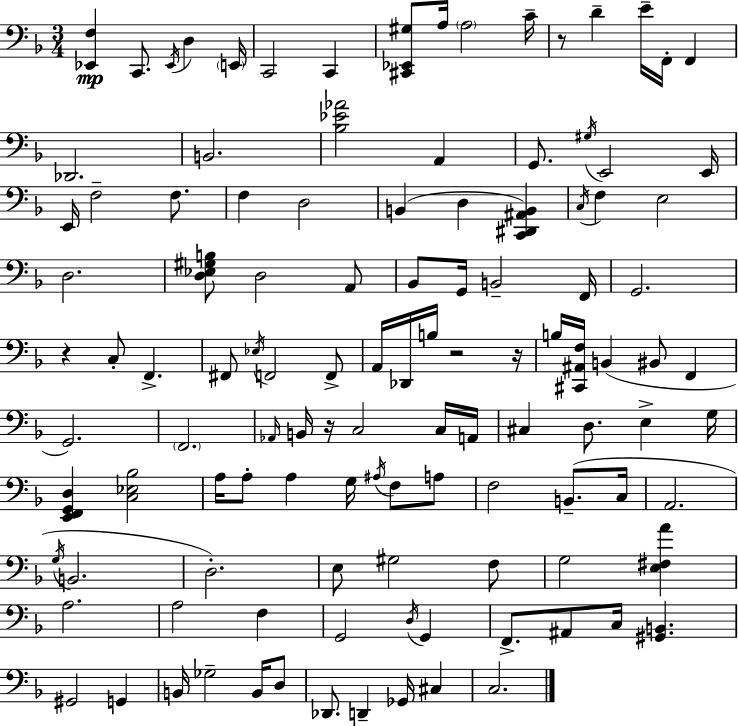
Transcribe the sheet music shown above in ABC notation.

X:1
T:
M:3/4
L:1/8
K:Dm clef=bass
!mp![_E,,F,]2 C,,3/2 {/_E,,/2} D,2 =E,,/2 | C,,4 C,,2 | [^C,,_E,,^G,] A,/2 A,4 !tenuto!=C/2 | z !tenuto!D2 !tenuto!E/2 .F,,/2 F,,2 |
_D,,6 | =B,,6 | [B,_E_A]4 =A,,2 | G,,3/2 {/^G,/2} E,,4 E,,/2 |
E,,/2 !tenuto!F,4 F,3/2 | F,2 D,4 | (=B,,2 D,2 [C,,^D,,^A,,=B,,]2) | {/C,/2} F,2 E,4 |
D,6 | [D,_E,^G,=B,] D,4 A,, | B,, G,,/2 !tenuto!=B,,4 F,,/2 | G,,6 |
z2 .C, !accent!F,,3 | ^F,, {/_E,/2} =F,,4 !accent!=F,, | A,,/2 _D,,/2 =B,/2 z4 z/2 | =B,/2 [^C,,^A,,F,]/2 (=B,,2 ^B,, F,,2 |
G,,6) | F,,6 | {_A,,/2} =B,,/2 z/2 C,4 C,/2 =A,,/2 | ^C,2 D,3/2 !accent!E,2 G,/2 |
[E,,F,,G,,D,]2 [C,_E,B,]4 | A,/2 .A, A,2 G,/2 {/^A,/2} F, =A, | F,4 (!tenuto!=B,,3/2 C,/2 | A,,6 |
{/G,/2} =B,,6 | .D,6) | E, ^G,4 F, | G,4 [E,^F,A]2 |
A,6 | A,4 F,2 | G,,4 {/D,/2} G,,2 | !accent!F,,3/2 ^A,, C,/2 [^G,,=B,,]3 |
^G,,4 =G,,2 | =B,,/2 !tenuto!_G,4 =B,,/2 D, | _D,,3/2 !tenuto!=D,,2 _G,,/2 ^C,2 | C,6 |]